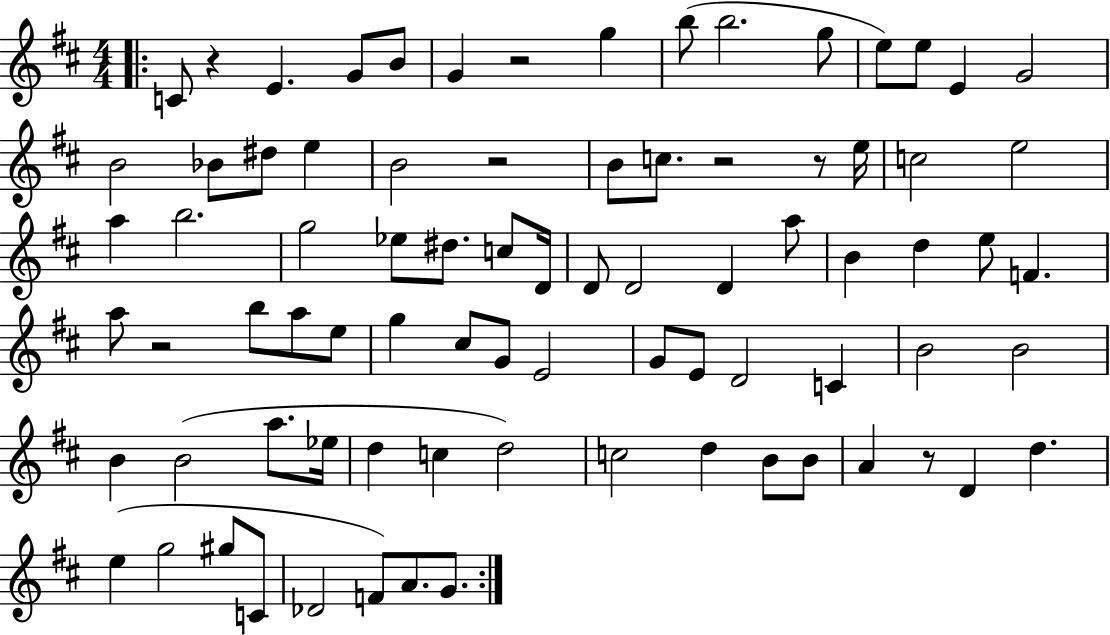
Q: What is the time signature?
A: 4/4